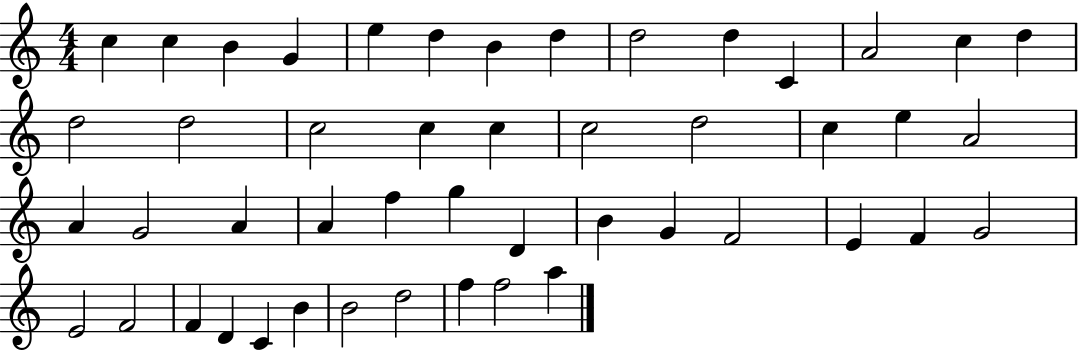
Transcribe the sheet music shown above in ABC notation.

X:1
T:
M:4/4
L:1/8
K:C
c2 c2 B2 G2 | e2 d2 B2 d2 | d4 d2 C2 | A4 c2 d2 |
d4 d4 | c4 c2 c2 | c4 d4 | c2 e2 A4 |
A2 G4 A2 | A2 f2 g2 D2 | B2 G2 F4 | E2 F2 G4 |
E4 F4 | F2 D2 C2 B2 | B4 d4 | f2 f4 a2 |]